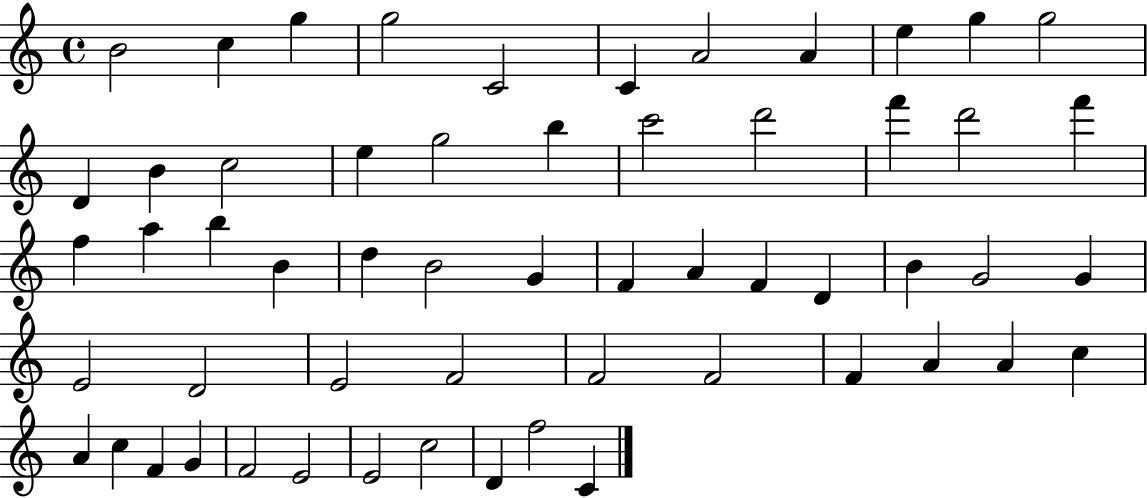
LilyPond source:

{
  \clef treble
  \time 4/4
  \defaultTimeSignature
  \key c \major
  b'2 c''4 g''4 | g''2 c'2 | c'4 a'2 a'4 | e''4 g''4 g''2 | \break d'4 b'4 c''2 | e''4 g''2 b''4 | c'''2 d'''2 | f'''4 d'''2 f'''4 | \break f''4 a''4 b''4 b'4 | d''4 b'2 g'4 | f'4 a'4 f'4 d'4 | b'4 g'2 g'4 | \break e'2 d'2 | e'2 f'2 | f'2 f'2 | f'4 a'4 a'4 c''4 | \break a'4 c''4 f'4 g'4 | f'2 e'2 | e'2 c''2 | d'4 f''2 c'4 | \break \bar "|."
}